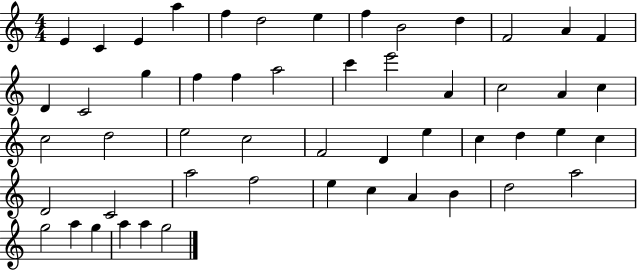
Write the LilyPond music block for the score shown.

{
  \clef treble
  \numericTimeSignature
  \time 4/4
  \key c \major
  e'4 c'4 e'4 a''4 | f''4 d''2 e''4 | f''4 b'2 d''4 | f'2 a'4 f'4 | \break d'4 c'2 g''4 | f''4 f''4 a''2 | c'''4 e'''2 a'4 | c''2 a'4 c''4 | \break c''2 d''2 | e''2 c''2 | f'2 d'4 e''4 | c''4 d''4 e''4 c''4 | \break d'2 c'2 | a''2 f''2 | e''4 c''4 a'4 b'4 | d''2 a''2 | \break g''2 a''4 g''4 | a''4 a''4 g''2 | \bar "|."
}